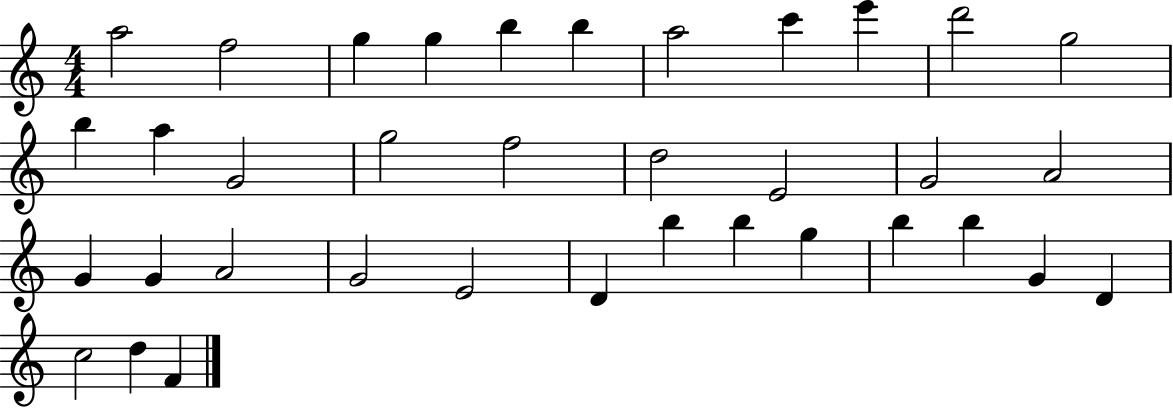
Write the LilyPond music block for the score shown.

{
  \clef treble
  \numericTimeSignature
  \time 4/4
  \key c \major
  a''2 f''2 | g''4 g''4 b''4 b''4 | a''2 c'''4 e'''4 | d'''2 g''2 | \break b''4 a''4 g'2 | g''2 f''2 | d''2 e'2 | g'2 a'2 | \break g'4 g'4 a'2 | g'2 e'2 | d'4 b''4 b''4 g''4 | b''4 b''4 g'4 d'4 | \break c''2 d''4 f'4 | \bar "|."
}